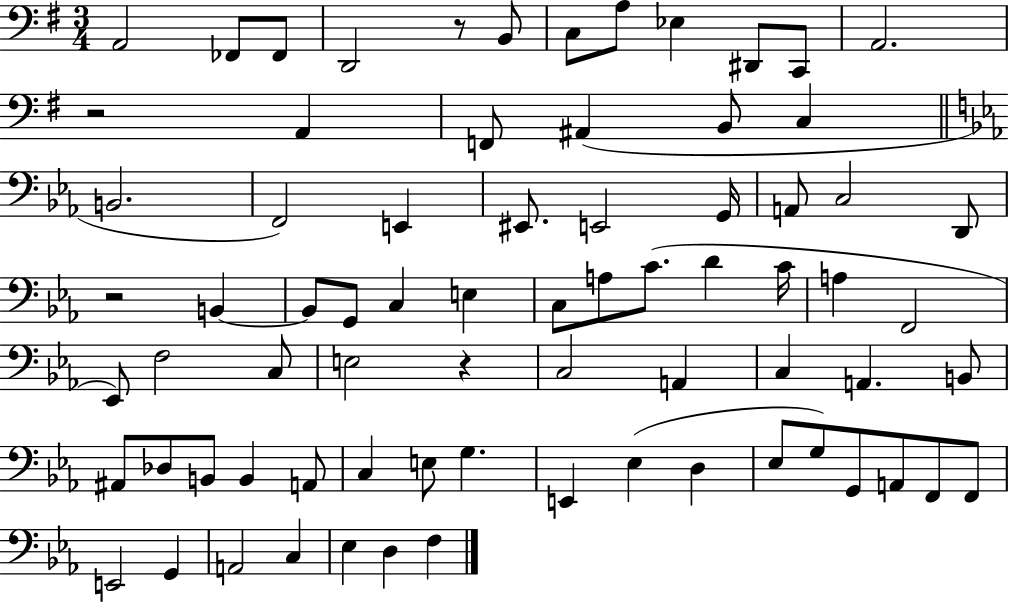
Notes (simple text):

A2/h Fb2/e Fb2/e D2/h R/e B2/e C3/e A3/e Eb3/q D#2/e C2/e A2/h. R/h A2/q F2/e A#2/q B2/e C3/q B2/h. F2/h E2/q E#2/e. E2/h G2/s A2/e C3/h D2/e R/h B2/q B2/e G2/e C3/q E3/q C3/e A3/e C4/e. D4/q C4/s A3/q F2/h Eb2/e F3/h C3/e E3/h R/q C3/h A2/q C3/q A2/q. B2/e A#2/e Db3/e B2/e B2/q A2/e C3/q E3/e G3/q. E2/q Eb3/q D3/q Eb3/e G3/e G2/e A2/e F2/e F2/e E2/h G2/q A2/h C3/q Eb3/q D3/q F3/q